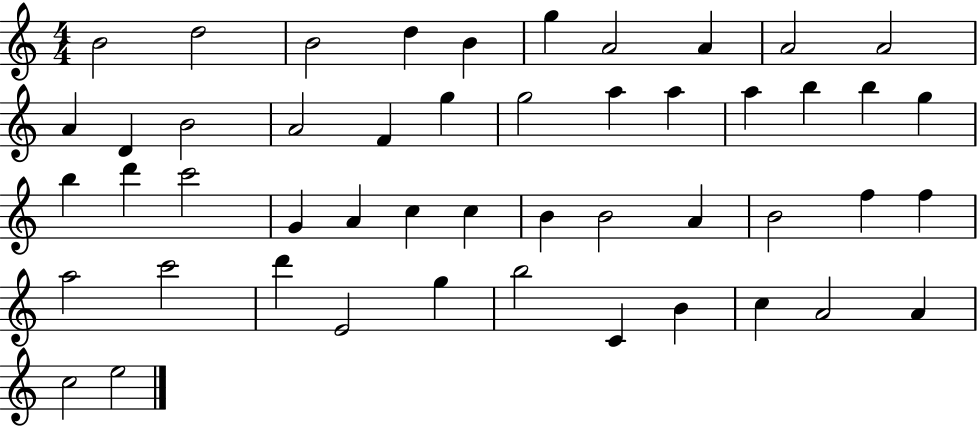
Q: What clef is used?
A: treble